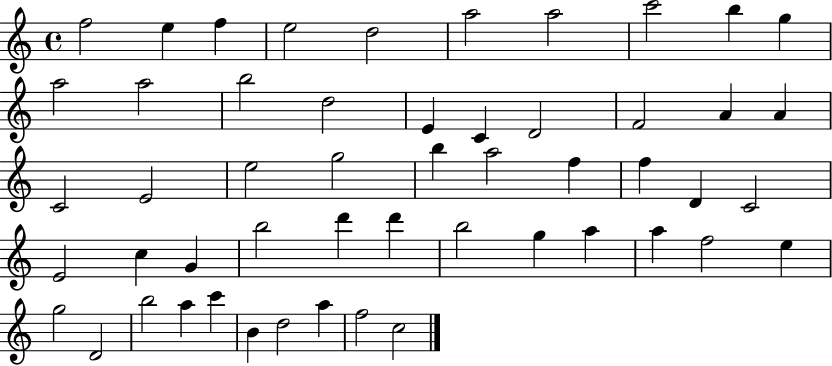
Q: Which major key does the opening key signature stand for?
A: C major